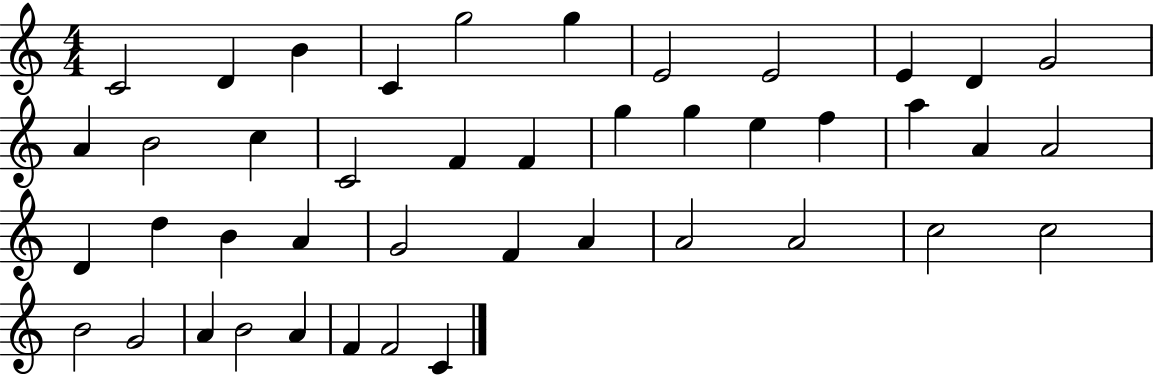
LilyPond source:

{
  \clef treble
  \numericTimeSignature
  \time 4/4
  \key c \major
  c'2 d'4 b'4 | c'4 g''2 g''4 | e'2 e'2 | e'4 d'4 g'2 | \break a'4 b'2 c''4 | c'2 f'4 f'4 | g''4 g''4 e''4 f''4 | a''4 a'4 a'2 | \break d'4 d''4 b'4 a'4 | g'2 f'4 a'4 | a'2 a'2 | c''2 c''2 | \break b'2 g'2 | a'4 b'2 a'4 | f'4 f'2 c'4 | \bar "|."
}